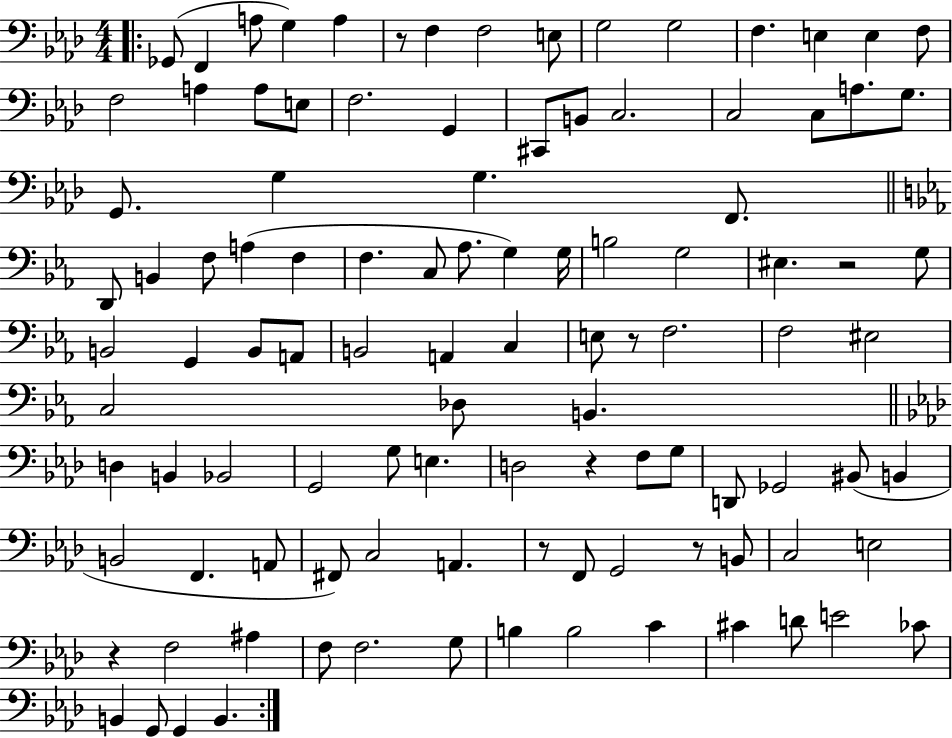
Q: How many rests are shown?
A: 7